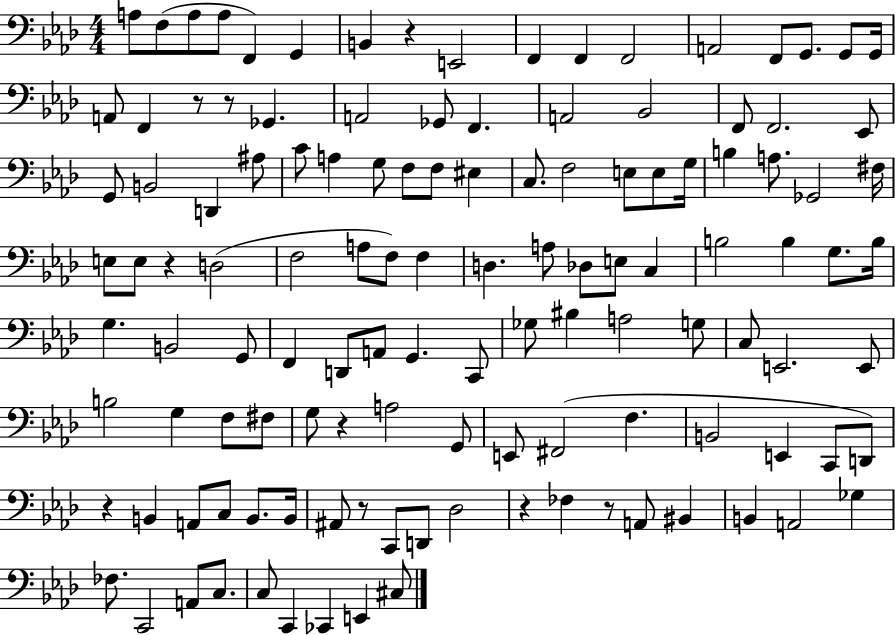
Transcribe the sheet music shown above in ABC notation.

X:1
T:
M:4/4
L:1/8
K:Ab clef=bass
=A, (F, =A, =A, F,,2) G,,2 | =B,,2 z2 =E,,4 | F,,2 F,,2 F,,4 | =A,,4 F,, G,,3/2 G,, G,,/2 |
=A,, F,,2 z z _G,,3 | =A,,4 _G,, F,,3 | =A,,4 B,,4 | F,, F,,6 E,, |
G,, =B,,4 =D,,2 ^A, | C =A,2 G, F, F, ^E,2 | C,3/2 F,4 =E, =E, G,/2 | =B,2 =A,3/2 _G,,4 ^F,/2 |
=E, =E, z2 (=D,4 | F,4 =A, F,) F,2 | =D,3 =A, _D, =E, C,2 | =B,4 =B,2 G,3/2 =B,/2 |
G,3 =B,,4 G,, | F,,2 =D,, =A,, G,,3 C,, | _G, ^B,2 =A,4 =G, | C, =E,,6 =E,, |
=B,4 G,2 F, ^F, | G, z2 =A,4 G,, | =E,, (^F,,4 =F,3 | =B,,4 =E,,2 C,, =D,,) |
z2 =B,,2 =A,, C, =B,,3/2 =B,,/2 | ^A,, z C,, =D,, _D,4 | z2 _F,2 z =A,, ^B,,2 | =B,,2 =A,,4 _G,2 |
_F,3/2 C,,4 =A,, C,3/2 | C, C,,2 _C,,2 =E,,2 ^C, |]